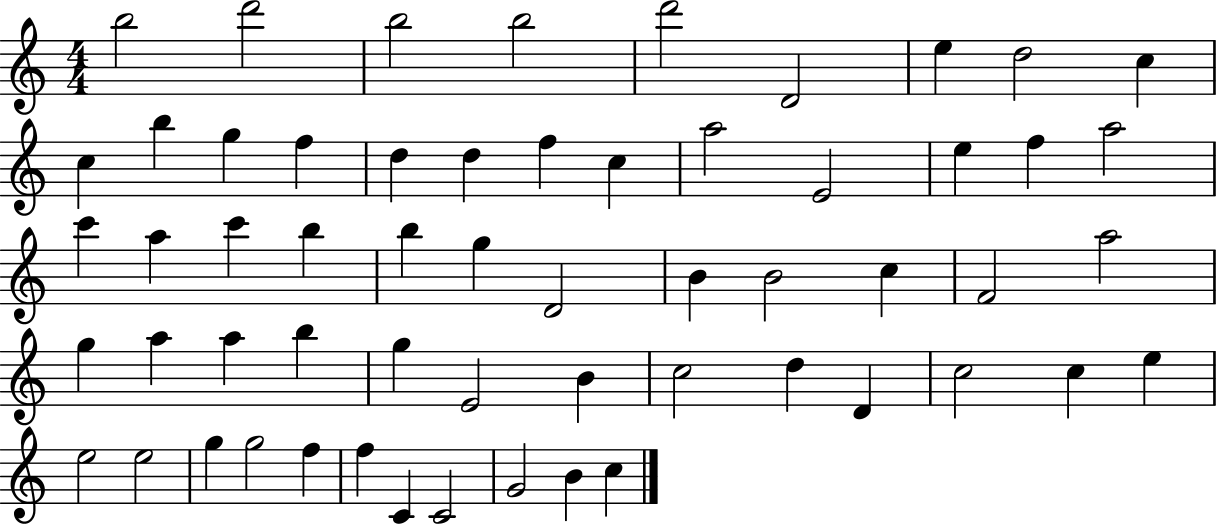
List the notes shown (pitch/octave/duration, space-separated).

B5/h D6/h B5/h B5/h D6/h D4/h E5/q D5/h C5/q C5/q B5/q G5/q F5/q D5/q D5/q F5/q C5/q A5/h E4/h E5/q F5/q A5/h C6/q A5/q C6/q B5/q B5/q G5/q D4/h B4/q B4/h C5/q F4/h A5/h G5/q A5/q A5/q B5/q G5/q E4/h B4/q C5/h D5/q D4/q C5/h C5/q E5/q E5/h E5/h G5/q G5/h F5/q F5/q C4/q C4/h G4/h B4/q C5/q